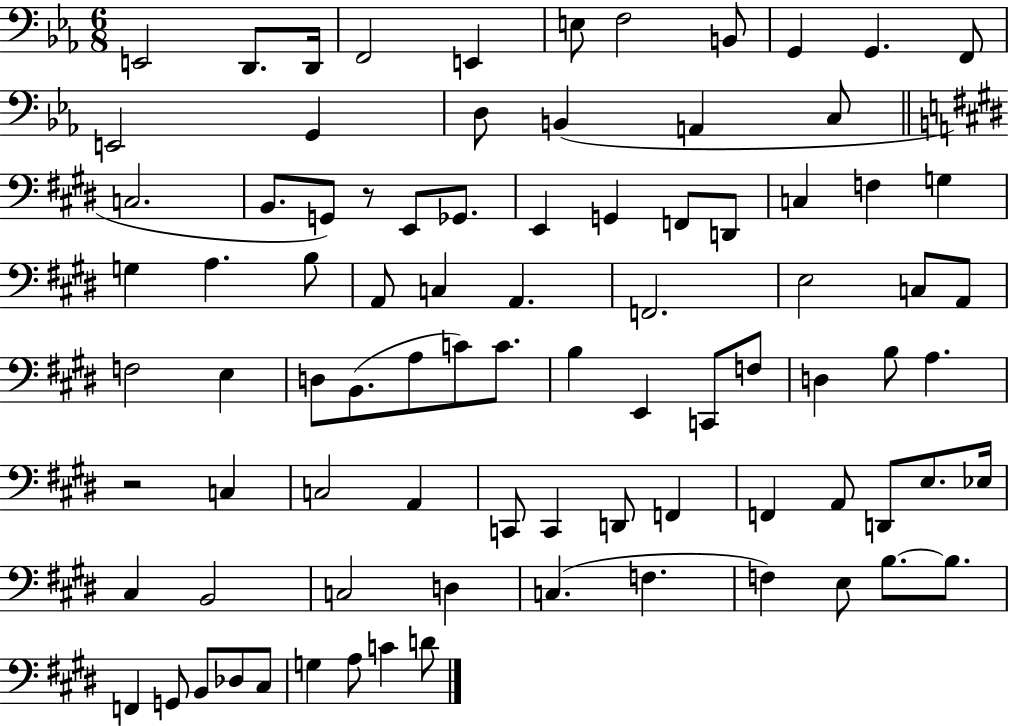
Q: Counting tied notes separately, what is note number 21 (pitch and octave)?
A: E2